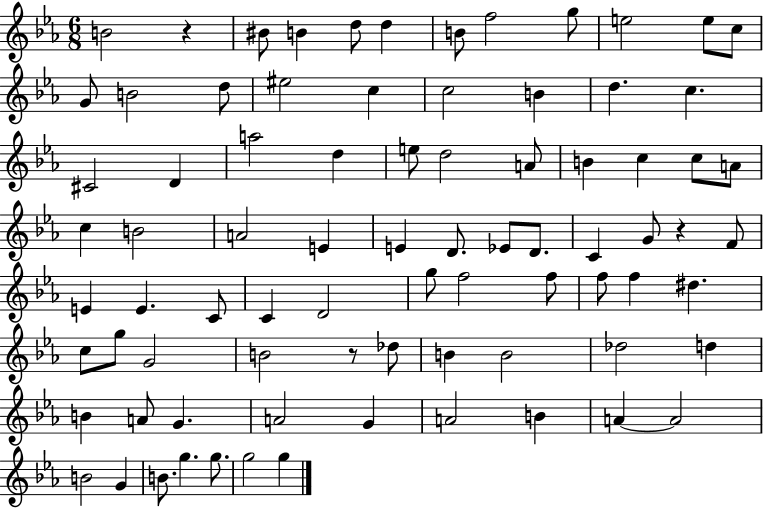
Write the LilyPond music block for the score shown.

{
  \clef treble
  \numericTimeSignature
  \time 6/8
  \key ees \major
  b'2 r4 | bis'8 b'4 d''8 d''4 | b'8 f''2 g''8 | e''2 e''8 c''8 | \break g'8 b'2 d''8 | eis''2 c''4 | c''2 b'4 | d''4. c''4. | \break cis'2 d'4 | a''2 d''4 | e''8 d''2 a'8 | b'4 c''4 c''8 a'8 | \break c''4 b'2 | a'2 e'4 | e'4 d'8. ees'8 d'8. | c'4 g'8 r4 f'8 | \break e'4 e'4. c'8 | c'4 d'2 | g''8 f''2 f''8 | f''8 f''4 dis''4. | \break c''8 g''8 g'2 | b'2 r8 des''8 | b'4 b'2 | des''2 d''4 | \break b'4 a'8 g'4. | a'2 g'4 | a'2 b'4 | a'4~ a'2 | \break b'2 g'4 | b'8. g''4. g''8. | g''2 g''4 | \bar "|."
}